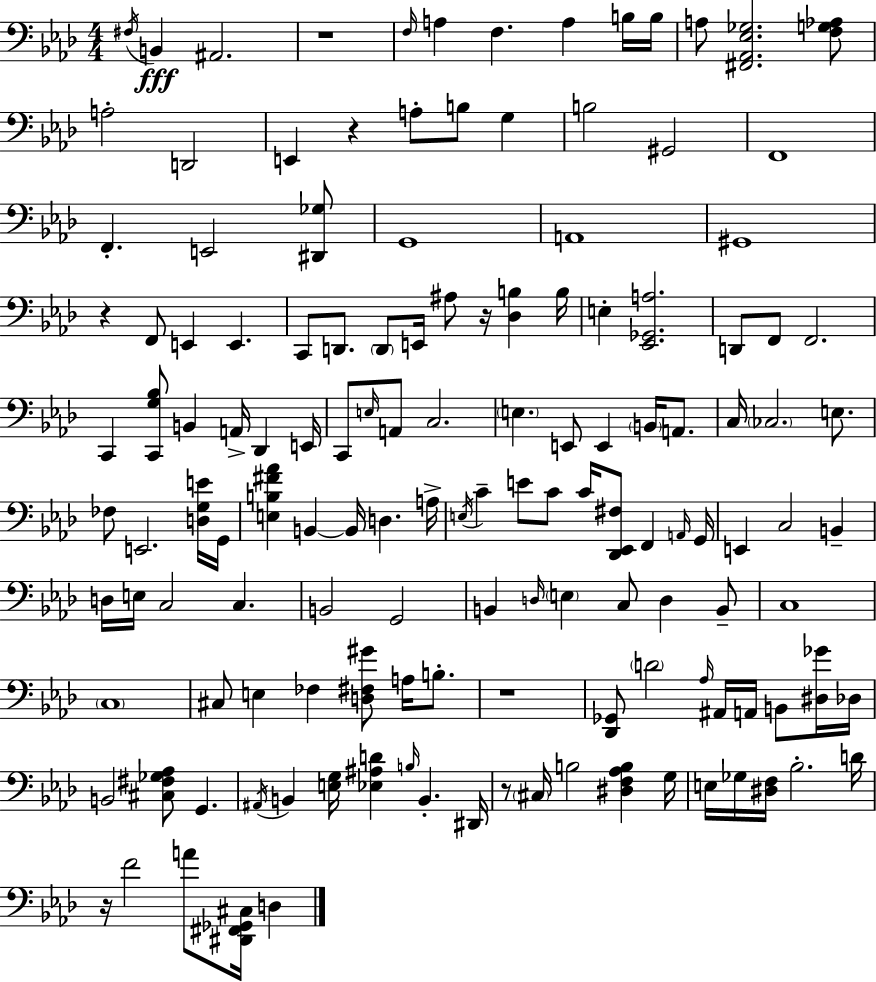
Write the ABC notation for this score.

X:1
T:
M:4/4
L:1/8
K:Ab clef=bass
{/^F,/2} !fff!=B,,2 ^A,,6 | z8 | {F,/2} =A,2 F,3 =A,2 =B,/2 =B,/2 | =A, [^F,,_A,,E,_G,]6 [=F,=G,_A,] |
.=A,4 =D,,4 | =E,,2 z2 .=A, =B, G,2 | =B,4 ^G,,4 | F,,8 |
.F,,3 =E,,4 [^D,,_G,] | G,,8 | =A,,8 | ^G,,8 |
z2 F,, =E,,2 =E,,3 | C,, =D,,3/2 =D,, =E,,/2 ^A, z/2 [_D,=B,]2 =B,/2 | .=E,2 [_E,,_G,,=A,]6 | =D,, F,, F,,6 |
C,,2 [C,,G,B,] =B,,2 !accent!=A,,/2 D,,2 =E,,/2 | C,, {=E,/2} =A,, C,6 | =E,3 =E,, =E,,2 =B,,/2 =A,,3/2 | C,/2 _C,6 =E,3/2 |
_F, =E,,6 [=D,G,=E]/2 G,,/2 | [=E,=B,^FA]2 =B,,2- =B,,/2 =D,3 !accent!=A,/2 | {/=E,/2} !tenuto!C2 =E C C/2 [D,,_E,,^F,] =F,,2 {=A,,/2} G,,/2 | =E,,2 C,4 !tenuto!=B,,2 |
=D,/2 =E,/2 C,4 C,3 | =B,,4 G,,4 | =B,,2 {=D,/2} =E,2 C, =D,2 !tenuto!=B,, | C,8 |
C,8 | ^C, =E,2 _F,2 [=D,^F,^G] =A,/2 .=B,3/2 | z8 | [D,,_G,,] =D4 {A,/2} ^A,,/2 =A,,/2 =B,, [^D,_G]/2 _D,/2 |
=B,,4 [^C,^F,_G,A,] =G,,3 | {/^A,,/2} =B,,2 [=E,G,]/2 [_E,^A,=D]2 {=B,/2} .=B,,3 ^D,,/2 | z ^C,/2 =B,4 [^D,F,A,=B,]2 G,/2 | =E,/2 _G,/2 [^D,F,]/2 .B,6 =D/2 |
z/2 F4 =A [^D,,^F,,_G,,^C,]/2 =D,2 |]